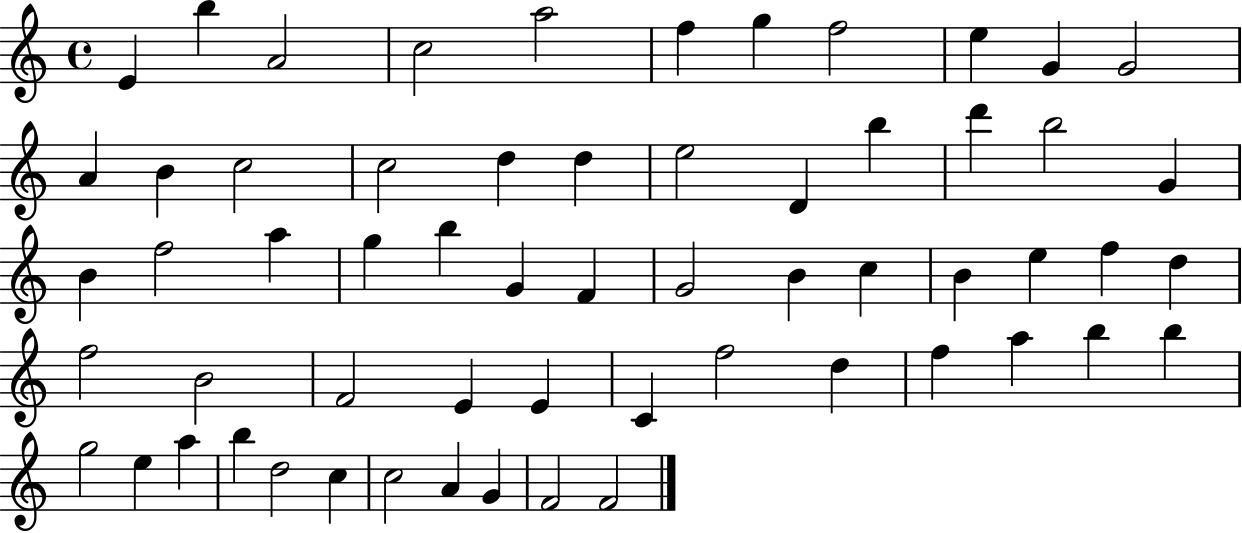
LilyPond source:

{
  \clef treble
  \time 4/4
  \defaultTimeSignature
  \key c \major
  e'4 b''4 a'2 | c''2 a''2 | f''4 g''4 f''2 | e''4 g'4 g'2 | \break a'4 b'4 c''2 | c''2 d''4 d''4 | e''2 d'4 b''4 | d'''4 b''2 g'4 | \break b'4 f''2 a''4 | g''4 b''4 g'4 f'4 | g'2 b'4 c''4 | b'4 e''4 f''4 d''4 | \break f''2 b'2 | f'2 e'4 e'4 | c'4 f''2 d''4 | f''4 a''4 b''4 b''4 | \break g''2 e''4 a''4 | b''4 d''2 c''4 | c''2 a'4 g'4 | f'2 f'2 | \break \bar "|."
}